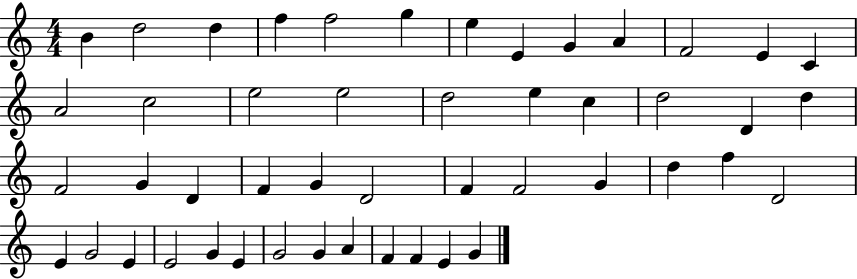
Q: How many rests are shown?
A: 0